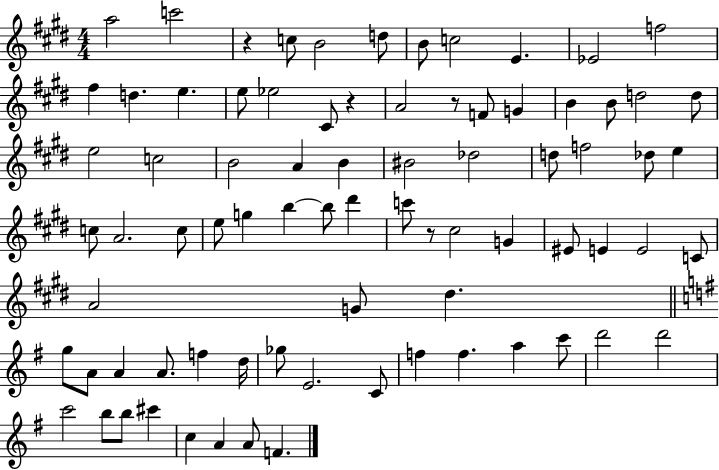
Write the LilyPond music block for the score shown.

{
  \clef treble
  \numericTimeSignature
  \time 4/4
  \key e \major
  a''2 c'''2 | r4 c''8 b'2 d''8 | b'8 c''2 e'4. | ees'2 f''2 | \break fis''4 d''4. e''4. | e''8 ees''2 cis'8 r4 | a'2 r8 f'8 g'4 | b'4 b'8 d''2 d''8 | \break e''2 c''2 | b'2 a'4 b'4 | bis'2 des''2 | d''8 f''2 des''8 e''4 | \break c''8 a'2. c''8 | e''8 g''4 b''4~ b''8 dis'''4 | c'''8 r8 cis''2 g'4 | eis'8 e'4 e'2 c'8 | \break a'2 g'8 dis''4. | \bar "||" \break \key g \major g''8 a'8 a'4 a'8. f''4 d''16 | ges''8 e'2. c'8 | f''4 f''4. a''4 c'''8 | d'''2 d'''2 | \break c'''2 b''8 b''8 cis'''4 | c''4 a'4 a'8 f'4. | \bar "|."
}